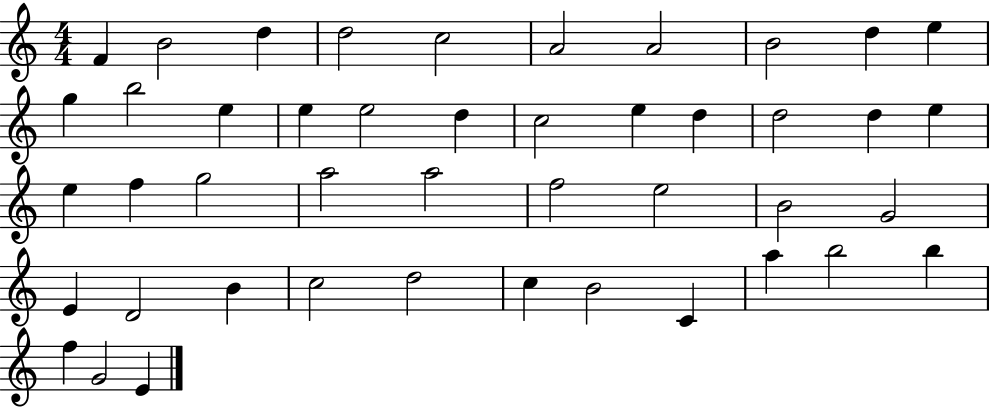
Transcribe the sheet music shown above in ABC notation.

X:1
T:
M:4/4
L:1/8
K:C
F2 B4 d2 | d4 c4 | A4 A4 | B4 d2 e2 |
g2 b4 e2 | e2 e4 d2 | c4 e2 d2 | d4 d2 e2 |
e2 f2 g4 | a4 a4 | f4 e4 | B4 G4 |
E2 D4 B2 | c4 d4 | c2 B4 C2 | a2 b4 b2 |
f2 G4 E2 |]